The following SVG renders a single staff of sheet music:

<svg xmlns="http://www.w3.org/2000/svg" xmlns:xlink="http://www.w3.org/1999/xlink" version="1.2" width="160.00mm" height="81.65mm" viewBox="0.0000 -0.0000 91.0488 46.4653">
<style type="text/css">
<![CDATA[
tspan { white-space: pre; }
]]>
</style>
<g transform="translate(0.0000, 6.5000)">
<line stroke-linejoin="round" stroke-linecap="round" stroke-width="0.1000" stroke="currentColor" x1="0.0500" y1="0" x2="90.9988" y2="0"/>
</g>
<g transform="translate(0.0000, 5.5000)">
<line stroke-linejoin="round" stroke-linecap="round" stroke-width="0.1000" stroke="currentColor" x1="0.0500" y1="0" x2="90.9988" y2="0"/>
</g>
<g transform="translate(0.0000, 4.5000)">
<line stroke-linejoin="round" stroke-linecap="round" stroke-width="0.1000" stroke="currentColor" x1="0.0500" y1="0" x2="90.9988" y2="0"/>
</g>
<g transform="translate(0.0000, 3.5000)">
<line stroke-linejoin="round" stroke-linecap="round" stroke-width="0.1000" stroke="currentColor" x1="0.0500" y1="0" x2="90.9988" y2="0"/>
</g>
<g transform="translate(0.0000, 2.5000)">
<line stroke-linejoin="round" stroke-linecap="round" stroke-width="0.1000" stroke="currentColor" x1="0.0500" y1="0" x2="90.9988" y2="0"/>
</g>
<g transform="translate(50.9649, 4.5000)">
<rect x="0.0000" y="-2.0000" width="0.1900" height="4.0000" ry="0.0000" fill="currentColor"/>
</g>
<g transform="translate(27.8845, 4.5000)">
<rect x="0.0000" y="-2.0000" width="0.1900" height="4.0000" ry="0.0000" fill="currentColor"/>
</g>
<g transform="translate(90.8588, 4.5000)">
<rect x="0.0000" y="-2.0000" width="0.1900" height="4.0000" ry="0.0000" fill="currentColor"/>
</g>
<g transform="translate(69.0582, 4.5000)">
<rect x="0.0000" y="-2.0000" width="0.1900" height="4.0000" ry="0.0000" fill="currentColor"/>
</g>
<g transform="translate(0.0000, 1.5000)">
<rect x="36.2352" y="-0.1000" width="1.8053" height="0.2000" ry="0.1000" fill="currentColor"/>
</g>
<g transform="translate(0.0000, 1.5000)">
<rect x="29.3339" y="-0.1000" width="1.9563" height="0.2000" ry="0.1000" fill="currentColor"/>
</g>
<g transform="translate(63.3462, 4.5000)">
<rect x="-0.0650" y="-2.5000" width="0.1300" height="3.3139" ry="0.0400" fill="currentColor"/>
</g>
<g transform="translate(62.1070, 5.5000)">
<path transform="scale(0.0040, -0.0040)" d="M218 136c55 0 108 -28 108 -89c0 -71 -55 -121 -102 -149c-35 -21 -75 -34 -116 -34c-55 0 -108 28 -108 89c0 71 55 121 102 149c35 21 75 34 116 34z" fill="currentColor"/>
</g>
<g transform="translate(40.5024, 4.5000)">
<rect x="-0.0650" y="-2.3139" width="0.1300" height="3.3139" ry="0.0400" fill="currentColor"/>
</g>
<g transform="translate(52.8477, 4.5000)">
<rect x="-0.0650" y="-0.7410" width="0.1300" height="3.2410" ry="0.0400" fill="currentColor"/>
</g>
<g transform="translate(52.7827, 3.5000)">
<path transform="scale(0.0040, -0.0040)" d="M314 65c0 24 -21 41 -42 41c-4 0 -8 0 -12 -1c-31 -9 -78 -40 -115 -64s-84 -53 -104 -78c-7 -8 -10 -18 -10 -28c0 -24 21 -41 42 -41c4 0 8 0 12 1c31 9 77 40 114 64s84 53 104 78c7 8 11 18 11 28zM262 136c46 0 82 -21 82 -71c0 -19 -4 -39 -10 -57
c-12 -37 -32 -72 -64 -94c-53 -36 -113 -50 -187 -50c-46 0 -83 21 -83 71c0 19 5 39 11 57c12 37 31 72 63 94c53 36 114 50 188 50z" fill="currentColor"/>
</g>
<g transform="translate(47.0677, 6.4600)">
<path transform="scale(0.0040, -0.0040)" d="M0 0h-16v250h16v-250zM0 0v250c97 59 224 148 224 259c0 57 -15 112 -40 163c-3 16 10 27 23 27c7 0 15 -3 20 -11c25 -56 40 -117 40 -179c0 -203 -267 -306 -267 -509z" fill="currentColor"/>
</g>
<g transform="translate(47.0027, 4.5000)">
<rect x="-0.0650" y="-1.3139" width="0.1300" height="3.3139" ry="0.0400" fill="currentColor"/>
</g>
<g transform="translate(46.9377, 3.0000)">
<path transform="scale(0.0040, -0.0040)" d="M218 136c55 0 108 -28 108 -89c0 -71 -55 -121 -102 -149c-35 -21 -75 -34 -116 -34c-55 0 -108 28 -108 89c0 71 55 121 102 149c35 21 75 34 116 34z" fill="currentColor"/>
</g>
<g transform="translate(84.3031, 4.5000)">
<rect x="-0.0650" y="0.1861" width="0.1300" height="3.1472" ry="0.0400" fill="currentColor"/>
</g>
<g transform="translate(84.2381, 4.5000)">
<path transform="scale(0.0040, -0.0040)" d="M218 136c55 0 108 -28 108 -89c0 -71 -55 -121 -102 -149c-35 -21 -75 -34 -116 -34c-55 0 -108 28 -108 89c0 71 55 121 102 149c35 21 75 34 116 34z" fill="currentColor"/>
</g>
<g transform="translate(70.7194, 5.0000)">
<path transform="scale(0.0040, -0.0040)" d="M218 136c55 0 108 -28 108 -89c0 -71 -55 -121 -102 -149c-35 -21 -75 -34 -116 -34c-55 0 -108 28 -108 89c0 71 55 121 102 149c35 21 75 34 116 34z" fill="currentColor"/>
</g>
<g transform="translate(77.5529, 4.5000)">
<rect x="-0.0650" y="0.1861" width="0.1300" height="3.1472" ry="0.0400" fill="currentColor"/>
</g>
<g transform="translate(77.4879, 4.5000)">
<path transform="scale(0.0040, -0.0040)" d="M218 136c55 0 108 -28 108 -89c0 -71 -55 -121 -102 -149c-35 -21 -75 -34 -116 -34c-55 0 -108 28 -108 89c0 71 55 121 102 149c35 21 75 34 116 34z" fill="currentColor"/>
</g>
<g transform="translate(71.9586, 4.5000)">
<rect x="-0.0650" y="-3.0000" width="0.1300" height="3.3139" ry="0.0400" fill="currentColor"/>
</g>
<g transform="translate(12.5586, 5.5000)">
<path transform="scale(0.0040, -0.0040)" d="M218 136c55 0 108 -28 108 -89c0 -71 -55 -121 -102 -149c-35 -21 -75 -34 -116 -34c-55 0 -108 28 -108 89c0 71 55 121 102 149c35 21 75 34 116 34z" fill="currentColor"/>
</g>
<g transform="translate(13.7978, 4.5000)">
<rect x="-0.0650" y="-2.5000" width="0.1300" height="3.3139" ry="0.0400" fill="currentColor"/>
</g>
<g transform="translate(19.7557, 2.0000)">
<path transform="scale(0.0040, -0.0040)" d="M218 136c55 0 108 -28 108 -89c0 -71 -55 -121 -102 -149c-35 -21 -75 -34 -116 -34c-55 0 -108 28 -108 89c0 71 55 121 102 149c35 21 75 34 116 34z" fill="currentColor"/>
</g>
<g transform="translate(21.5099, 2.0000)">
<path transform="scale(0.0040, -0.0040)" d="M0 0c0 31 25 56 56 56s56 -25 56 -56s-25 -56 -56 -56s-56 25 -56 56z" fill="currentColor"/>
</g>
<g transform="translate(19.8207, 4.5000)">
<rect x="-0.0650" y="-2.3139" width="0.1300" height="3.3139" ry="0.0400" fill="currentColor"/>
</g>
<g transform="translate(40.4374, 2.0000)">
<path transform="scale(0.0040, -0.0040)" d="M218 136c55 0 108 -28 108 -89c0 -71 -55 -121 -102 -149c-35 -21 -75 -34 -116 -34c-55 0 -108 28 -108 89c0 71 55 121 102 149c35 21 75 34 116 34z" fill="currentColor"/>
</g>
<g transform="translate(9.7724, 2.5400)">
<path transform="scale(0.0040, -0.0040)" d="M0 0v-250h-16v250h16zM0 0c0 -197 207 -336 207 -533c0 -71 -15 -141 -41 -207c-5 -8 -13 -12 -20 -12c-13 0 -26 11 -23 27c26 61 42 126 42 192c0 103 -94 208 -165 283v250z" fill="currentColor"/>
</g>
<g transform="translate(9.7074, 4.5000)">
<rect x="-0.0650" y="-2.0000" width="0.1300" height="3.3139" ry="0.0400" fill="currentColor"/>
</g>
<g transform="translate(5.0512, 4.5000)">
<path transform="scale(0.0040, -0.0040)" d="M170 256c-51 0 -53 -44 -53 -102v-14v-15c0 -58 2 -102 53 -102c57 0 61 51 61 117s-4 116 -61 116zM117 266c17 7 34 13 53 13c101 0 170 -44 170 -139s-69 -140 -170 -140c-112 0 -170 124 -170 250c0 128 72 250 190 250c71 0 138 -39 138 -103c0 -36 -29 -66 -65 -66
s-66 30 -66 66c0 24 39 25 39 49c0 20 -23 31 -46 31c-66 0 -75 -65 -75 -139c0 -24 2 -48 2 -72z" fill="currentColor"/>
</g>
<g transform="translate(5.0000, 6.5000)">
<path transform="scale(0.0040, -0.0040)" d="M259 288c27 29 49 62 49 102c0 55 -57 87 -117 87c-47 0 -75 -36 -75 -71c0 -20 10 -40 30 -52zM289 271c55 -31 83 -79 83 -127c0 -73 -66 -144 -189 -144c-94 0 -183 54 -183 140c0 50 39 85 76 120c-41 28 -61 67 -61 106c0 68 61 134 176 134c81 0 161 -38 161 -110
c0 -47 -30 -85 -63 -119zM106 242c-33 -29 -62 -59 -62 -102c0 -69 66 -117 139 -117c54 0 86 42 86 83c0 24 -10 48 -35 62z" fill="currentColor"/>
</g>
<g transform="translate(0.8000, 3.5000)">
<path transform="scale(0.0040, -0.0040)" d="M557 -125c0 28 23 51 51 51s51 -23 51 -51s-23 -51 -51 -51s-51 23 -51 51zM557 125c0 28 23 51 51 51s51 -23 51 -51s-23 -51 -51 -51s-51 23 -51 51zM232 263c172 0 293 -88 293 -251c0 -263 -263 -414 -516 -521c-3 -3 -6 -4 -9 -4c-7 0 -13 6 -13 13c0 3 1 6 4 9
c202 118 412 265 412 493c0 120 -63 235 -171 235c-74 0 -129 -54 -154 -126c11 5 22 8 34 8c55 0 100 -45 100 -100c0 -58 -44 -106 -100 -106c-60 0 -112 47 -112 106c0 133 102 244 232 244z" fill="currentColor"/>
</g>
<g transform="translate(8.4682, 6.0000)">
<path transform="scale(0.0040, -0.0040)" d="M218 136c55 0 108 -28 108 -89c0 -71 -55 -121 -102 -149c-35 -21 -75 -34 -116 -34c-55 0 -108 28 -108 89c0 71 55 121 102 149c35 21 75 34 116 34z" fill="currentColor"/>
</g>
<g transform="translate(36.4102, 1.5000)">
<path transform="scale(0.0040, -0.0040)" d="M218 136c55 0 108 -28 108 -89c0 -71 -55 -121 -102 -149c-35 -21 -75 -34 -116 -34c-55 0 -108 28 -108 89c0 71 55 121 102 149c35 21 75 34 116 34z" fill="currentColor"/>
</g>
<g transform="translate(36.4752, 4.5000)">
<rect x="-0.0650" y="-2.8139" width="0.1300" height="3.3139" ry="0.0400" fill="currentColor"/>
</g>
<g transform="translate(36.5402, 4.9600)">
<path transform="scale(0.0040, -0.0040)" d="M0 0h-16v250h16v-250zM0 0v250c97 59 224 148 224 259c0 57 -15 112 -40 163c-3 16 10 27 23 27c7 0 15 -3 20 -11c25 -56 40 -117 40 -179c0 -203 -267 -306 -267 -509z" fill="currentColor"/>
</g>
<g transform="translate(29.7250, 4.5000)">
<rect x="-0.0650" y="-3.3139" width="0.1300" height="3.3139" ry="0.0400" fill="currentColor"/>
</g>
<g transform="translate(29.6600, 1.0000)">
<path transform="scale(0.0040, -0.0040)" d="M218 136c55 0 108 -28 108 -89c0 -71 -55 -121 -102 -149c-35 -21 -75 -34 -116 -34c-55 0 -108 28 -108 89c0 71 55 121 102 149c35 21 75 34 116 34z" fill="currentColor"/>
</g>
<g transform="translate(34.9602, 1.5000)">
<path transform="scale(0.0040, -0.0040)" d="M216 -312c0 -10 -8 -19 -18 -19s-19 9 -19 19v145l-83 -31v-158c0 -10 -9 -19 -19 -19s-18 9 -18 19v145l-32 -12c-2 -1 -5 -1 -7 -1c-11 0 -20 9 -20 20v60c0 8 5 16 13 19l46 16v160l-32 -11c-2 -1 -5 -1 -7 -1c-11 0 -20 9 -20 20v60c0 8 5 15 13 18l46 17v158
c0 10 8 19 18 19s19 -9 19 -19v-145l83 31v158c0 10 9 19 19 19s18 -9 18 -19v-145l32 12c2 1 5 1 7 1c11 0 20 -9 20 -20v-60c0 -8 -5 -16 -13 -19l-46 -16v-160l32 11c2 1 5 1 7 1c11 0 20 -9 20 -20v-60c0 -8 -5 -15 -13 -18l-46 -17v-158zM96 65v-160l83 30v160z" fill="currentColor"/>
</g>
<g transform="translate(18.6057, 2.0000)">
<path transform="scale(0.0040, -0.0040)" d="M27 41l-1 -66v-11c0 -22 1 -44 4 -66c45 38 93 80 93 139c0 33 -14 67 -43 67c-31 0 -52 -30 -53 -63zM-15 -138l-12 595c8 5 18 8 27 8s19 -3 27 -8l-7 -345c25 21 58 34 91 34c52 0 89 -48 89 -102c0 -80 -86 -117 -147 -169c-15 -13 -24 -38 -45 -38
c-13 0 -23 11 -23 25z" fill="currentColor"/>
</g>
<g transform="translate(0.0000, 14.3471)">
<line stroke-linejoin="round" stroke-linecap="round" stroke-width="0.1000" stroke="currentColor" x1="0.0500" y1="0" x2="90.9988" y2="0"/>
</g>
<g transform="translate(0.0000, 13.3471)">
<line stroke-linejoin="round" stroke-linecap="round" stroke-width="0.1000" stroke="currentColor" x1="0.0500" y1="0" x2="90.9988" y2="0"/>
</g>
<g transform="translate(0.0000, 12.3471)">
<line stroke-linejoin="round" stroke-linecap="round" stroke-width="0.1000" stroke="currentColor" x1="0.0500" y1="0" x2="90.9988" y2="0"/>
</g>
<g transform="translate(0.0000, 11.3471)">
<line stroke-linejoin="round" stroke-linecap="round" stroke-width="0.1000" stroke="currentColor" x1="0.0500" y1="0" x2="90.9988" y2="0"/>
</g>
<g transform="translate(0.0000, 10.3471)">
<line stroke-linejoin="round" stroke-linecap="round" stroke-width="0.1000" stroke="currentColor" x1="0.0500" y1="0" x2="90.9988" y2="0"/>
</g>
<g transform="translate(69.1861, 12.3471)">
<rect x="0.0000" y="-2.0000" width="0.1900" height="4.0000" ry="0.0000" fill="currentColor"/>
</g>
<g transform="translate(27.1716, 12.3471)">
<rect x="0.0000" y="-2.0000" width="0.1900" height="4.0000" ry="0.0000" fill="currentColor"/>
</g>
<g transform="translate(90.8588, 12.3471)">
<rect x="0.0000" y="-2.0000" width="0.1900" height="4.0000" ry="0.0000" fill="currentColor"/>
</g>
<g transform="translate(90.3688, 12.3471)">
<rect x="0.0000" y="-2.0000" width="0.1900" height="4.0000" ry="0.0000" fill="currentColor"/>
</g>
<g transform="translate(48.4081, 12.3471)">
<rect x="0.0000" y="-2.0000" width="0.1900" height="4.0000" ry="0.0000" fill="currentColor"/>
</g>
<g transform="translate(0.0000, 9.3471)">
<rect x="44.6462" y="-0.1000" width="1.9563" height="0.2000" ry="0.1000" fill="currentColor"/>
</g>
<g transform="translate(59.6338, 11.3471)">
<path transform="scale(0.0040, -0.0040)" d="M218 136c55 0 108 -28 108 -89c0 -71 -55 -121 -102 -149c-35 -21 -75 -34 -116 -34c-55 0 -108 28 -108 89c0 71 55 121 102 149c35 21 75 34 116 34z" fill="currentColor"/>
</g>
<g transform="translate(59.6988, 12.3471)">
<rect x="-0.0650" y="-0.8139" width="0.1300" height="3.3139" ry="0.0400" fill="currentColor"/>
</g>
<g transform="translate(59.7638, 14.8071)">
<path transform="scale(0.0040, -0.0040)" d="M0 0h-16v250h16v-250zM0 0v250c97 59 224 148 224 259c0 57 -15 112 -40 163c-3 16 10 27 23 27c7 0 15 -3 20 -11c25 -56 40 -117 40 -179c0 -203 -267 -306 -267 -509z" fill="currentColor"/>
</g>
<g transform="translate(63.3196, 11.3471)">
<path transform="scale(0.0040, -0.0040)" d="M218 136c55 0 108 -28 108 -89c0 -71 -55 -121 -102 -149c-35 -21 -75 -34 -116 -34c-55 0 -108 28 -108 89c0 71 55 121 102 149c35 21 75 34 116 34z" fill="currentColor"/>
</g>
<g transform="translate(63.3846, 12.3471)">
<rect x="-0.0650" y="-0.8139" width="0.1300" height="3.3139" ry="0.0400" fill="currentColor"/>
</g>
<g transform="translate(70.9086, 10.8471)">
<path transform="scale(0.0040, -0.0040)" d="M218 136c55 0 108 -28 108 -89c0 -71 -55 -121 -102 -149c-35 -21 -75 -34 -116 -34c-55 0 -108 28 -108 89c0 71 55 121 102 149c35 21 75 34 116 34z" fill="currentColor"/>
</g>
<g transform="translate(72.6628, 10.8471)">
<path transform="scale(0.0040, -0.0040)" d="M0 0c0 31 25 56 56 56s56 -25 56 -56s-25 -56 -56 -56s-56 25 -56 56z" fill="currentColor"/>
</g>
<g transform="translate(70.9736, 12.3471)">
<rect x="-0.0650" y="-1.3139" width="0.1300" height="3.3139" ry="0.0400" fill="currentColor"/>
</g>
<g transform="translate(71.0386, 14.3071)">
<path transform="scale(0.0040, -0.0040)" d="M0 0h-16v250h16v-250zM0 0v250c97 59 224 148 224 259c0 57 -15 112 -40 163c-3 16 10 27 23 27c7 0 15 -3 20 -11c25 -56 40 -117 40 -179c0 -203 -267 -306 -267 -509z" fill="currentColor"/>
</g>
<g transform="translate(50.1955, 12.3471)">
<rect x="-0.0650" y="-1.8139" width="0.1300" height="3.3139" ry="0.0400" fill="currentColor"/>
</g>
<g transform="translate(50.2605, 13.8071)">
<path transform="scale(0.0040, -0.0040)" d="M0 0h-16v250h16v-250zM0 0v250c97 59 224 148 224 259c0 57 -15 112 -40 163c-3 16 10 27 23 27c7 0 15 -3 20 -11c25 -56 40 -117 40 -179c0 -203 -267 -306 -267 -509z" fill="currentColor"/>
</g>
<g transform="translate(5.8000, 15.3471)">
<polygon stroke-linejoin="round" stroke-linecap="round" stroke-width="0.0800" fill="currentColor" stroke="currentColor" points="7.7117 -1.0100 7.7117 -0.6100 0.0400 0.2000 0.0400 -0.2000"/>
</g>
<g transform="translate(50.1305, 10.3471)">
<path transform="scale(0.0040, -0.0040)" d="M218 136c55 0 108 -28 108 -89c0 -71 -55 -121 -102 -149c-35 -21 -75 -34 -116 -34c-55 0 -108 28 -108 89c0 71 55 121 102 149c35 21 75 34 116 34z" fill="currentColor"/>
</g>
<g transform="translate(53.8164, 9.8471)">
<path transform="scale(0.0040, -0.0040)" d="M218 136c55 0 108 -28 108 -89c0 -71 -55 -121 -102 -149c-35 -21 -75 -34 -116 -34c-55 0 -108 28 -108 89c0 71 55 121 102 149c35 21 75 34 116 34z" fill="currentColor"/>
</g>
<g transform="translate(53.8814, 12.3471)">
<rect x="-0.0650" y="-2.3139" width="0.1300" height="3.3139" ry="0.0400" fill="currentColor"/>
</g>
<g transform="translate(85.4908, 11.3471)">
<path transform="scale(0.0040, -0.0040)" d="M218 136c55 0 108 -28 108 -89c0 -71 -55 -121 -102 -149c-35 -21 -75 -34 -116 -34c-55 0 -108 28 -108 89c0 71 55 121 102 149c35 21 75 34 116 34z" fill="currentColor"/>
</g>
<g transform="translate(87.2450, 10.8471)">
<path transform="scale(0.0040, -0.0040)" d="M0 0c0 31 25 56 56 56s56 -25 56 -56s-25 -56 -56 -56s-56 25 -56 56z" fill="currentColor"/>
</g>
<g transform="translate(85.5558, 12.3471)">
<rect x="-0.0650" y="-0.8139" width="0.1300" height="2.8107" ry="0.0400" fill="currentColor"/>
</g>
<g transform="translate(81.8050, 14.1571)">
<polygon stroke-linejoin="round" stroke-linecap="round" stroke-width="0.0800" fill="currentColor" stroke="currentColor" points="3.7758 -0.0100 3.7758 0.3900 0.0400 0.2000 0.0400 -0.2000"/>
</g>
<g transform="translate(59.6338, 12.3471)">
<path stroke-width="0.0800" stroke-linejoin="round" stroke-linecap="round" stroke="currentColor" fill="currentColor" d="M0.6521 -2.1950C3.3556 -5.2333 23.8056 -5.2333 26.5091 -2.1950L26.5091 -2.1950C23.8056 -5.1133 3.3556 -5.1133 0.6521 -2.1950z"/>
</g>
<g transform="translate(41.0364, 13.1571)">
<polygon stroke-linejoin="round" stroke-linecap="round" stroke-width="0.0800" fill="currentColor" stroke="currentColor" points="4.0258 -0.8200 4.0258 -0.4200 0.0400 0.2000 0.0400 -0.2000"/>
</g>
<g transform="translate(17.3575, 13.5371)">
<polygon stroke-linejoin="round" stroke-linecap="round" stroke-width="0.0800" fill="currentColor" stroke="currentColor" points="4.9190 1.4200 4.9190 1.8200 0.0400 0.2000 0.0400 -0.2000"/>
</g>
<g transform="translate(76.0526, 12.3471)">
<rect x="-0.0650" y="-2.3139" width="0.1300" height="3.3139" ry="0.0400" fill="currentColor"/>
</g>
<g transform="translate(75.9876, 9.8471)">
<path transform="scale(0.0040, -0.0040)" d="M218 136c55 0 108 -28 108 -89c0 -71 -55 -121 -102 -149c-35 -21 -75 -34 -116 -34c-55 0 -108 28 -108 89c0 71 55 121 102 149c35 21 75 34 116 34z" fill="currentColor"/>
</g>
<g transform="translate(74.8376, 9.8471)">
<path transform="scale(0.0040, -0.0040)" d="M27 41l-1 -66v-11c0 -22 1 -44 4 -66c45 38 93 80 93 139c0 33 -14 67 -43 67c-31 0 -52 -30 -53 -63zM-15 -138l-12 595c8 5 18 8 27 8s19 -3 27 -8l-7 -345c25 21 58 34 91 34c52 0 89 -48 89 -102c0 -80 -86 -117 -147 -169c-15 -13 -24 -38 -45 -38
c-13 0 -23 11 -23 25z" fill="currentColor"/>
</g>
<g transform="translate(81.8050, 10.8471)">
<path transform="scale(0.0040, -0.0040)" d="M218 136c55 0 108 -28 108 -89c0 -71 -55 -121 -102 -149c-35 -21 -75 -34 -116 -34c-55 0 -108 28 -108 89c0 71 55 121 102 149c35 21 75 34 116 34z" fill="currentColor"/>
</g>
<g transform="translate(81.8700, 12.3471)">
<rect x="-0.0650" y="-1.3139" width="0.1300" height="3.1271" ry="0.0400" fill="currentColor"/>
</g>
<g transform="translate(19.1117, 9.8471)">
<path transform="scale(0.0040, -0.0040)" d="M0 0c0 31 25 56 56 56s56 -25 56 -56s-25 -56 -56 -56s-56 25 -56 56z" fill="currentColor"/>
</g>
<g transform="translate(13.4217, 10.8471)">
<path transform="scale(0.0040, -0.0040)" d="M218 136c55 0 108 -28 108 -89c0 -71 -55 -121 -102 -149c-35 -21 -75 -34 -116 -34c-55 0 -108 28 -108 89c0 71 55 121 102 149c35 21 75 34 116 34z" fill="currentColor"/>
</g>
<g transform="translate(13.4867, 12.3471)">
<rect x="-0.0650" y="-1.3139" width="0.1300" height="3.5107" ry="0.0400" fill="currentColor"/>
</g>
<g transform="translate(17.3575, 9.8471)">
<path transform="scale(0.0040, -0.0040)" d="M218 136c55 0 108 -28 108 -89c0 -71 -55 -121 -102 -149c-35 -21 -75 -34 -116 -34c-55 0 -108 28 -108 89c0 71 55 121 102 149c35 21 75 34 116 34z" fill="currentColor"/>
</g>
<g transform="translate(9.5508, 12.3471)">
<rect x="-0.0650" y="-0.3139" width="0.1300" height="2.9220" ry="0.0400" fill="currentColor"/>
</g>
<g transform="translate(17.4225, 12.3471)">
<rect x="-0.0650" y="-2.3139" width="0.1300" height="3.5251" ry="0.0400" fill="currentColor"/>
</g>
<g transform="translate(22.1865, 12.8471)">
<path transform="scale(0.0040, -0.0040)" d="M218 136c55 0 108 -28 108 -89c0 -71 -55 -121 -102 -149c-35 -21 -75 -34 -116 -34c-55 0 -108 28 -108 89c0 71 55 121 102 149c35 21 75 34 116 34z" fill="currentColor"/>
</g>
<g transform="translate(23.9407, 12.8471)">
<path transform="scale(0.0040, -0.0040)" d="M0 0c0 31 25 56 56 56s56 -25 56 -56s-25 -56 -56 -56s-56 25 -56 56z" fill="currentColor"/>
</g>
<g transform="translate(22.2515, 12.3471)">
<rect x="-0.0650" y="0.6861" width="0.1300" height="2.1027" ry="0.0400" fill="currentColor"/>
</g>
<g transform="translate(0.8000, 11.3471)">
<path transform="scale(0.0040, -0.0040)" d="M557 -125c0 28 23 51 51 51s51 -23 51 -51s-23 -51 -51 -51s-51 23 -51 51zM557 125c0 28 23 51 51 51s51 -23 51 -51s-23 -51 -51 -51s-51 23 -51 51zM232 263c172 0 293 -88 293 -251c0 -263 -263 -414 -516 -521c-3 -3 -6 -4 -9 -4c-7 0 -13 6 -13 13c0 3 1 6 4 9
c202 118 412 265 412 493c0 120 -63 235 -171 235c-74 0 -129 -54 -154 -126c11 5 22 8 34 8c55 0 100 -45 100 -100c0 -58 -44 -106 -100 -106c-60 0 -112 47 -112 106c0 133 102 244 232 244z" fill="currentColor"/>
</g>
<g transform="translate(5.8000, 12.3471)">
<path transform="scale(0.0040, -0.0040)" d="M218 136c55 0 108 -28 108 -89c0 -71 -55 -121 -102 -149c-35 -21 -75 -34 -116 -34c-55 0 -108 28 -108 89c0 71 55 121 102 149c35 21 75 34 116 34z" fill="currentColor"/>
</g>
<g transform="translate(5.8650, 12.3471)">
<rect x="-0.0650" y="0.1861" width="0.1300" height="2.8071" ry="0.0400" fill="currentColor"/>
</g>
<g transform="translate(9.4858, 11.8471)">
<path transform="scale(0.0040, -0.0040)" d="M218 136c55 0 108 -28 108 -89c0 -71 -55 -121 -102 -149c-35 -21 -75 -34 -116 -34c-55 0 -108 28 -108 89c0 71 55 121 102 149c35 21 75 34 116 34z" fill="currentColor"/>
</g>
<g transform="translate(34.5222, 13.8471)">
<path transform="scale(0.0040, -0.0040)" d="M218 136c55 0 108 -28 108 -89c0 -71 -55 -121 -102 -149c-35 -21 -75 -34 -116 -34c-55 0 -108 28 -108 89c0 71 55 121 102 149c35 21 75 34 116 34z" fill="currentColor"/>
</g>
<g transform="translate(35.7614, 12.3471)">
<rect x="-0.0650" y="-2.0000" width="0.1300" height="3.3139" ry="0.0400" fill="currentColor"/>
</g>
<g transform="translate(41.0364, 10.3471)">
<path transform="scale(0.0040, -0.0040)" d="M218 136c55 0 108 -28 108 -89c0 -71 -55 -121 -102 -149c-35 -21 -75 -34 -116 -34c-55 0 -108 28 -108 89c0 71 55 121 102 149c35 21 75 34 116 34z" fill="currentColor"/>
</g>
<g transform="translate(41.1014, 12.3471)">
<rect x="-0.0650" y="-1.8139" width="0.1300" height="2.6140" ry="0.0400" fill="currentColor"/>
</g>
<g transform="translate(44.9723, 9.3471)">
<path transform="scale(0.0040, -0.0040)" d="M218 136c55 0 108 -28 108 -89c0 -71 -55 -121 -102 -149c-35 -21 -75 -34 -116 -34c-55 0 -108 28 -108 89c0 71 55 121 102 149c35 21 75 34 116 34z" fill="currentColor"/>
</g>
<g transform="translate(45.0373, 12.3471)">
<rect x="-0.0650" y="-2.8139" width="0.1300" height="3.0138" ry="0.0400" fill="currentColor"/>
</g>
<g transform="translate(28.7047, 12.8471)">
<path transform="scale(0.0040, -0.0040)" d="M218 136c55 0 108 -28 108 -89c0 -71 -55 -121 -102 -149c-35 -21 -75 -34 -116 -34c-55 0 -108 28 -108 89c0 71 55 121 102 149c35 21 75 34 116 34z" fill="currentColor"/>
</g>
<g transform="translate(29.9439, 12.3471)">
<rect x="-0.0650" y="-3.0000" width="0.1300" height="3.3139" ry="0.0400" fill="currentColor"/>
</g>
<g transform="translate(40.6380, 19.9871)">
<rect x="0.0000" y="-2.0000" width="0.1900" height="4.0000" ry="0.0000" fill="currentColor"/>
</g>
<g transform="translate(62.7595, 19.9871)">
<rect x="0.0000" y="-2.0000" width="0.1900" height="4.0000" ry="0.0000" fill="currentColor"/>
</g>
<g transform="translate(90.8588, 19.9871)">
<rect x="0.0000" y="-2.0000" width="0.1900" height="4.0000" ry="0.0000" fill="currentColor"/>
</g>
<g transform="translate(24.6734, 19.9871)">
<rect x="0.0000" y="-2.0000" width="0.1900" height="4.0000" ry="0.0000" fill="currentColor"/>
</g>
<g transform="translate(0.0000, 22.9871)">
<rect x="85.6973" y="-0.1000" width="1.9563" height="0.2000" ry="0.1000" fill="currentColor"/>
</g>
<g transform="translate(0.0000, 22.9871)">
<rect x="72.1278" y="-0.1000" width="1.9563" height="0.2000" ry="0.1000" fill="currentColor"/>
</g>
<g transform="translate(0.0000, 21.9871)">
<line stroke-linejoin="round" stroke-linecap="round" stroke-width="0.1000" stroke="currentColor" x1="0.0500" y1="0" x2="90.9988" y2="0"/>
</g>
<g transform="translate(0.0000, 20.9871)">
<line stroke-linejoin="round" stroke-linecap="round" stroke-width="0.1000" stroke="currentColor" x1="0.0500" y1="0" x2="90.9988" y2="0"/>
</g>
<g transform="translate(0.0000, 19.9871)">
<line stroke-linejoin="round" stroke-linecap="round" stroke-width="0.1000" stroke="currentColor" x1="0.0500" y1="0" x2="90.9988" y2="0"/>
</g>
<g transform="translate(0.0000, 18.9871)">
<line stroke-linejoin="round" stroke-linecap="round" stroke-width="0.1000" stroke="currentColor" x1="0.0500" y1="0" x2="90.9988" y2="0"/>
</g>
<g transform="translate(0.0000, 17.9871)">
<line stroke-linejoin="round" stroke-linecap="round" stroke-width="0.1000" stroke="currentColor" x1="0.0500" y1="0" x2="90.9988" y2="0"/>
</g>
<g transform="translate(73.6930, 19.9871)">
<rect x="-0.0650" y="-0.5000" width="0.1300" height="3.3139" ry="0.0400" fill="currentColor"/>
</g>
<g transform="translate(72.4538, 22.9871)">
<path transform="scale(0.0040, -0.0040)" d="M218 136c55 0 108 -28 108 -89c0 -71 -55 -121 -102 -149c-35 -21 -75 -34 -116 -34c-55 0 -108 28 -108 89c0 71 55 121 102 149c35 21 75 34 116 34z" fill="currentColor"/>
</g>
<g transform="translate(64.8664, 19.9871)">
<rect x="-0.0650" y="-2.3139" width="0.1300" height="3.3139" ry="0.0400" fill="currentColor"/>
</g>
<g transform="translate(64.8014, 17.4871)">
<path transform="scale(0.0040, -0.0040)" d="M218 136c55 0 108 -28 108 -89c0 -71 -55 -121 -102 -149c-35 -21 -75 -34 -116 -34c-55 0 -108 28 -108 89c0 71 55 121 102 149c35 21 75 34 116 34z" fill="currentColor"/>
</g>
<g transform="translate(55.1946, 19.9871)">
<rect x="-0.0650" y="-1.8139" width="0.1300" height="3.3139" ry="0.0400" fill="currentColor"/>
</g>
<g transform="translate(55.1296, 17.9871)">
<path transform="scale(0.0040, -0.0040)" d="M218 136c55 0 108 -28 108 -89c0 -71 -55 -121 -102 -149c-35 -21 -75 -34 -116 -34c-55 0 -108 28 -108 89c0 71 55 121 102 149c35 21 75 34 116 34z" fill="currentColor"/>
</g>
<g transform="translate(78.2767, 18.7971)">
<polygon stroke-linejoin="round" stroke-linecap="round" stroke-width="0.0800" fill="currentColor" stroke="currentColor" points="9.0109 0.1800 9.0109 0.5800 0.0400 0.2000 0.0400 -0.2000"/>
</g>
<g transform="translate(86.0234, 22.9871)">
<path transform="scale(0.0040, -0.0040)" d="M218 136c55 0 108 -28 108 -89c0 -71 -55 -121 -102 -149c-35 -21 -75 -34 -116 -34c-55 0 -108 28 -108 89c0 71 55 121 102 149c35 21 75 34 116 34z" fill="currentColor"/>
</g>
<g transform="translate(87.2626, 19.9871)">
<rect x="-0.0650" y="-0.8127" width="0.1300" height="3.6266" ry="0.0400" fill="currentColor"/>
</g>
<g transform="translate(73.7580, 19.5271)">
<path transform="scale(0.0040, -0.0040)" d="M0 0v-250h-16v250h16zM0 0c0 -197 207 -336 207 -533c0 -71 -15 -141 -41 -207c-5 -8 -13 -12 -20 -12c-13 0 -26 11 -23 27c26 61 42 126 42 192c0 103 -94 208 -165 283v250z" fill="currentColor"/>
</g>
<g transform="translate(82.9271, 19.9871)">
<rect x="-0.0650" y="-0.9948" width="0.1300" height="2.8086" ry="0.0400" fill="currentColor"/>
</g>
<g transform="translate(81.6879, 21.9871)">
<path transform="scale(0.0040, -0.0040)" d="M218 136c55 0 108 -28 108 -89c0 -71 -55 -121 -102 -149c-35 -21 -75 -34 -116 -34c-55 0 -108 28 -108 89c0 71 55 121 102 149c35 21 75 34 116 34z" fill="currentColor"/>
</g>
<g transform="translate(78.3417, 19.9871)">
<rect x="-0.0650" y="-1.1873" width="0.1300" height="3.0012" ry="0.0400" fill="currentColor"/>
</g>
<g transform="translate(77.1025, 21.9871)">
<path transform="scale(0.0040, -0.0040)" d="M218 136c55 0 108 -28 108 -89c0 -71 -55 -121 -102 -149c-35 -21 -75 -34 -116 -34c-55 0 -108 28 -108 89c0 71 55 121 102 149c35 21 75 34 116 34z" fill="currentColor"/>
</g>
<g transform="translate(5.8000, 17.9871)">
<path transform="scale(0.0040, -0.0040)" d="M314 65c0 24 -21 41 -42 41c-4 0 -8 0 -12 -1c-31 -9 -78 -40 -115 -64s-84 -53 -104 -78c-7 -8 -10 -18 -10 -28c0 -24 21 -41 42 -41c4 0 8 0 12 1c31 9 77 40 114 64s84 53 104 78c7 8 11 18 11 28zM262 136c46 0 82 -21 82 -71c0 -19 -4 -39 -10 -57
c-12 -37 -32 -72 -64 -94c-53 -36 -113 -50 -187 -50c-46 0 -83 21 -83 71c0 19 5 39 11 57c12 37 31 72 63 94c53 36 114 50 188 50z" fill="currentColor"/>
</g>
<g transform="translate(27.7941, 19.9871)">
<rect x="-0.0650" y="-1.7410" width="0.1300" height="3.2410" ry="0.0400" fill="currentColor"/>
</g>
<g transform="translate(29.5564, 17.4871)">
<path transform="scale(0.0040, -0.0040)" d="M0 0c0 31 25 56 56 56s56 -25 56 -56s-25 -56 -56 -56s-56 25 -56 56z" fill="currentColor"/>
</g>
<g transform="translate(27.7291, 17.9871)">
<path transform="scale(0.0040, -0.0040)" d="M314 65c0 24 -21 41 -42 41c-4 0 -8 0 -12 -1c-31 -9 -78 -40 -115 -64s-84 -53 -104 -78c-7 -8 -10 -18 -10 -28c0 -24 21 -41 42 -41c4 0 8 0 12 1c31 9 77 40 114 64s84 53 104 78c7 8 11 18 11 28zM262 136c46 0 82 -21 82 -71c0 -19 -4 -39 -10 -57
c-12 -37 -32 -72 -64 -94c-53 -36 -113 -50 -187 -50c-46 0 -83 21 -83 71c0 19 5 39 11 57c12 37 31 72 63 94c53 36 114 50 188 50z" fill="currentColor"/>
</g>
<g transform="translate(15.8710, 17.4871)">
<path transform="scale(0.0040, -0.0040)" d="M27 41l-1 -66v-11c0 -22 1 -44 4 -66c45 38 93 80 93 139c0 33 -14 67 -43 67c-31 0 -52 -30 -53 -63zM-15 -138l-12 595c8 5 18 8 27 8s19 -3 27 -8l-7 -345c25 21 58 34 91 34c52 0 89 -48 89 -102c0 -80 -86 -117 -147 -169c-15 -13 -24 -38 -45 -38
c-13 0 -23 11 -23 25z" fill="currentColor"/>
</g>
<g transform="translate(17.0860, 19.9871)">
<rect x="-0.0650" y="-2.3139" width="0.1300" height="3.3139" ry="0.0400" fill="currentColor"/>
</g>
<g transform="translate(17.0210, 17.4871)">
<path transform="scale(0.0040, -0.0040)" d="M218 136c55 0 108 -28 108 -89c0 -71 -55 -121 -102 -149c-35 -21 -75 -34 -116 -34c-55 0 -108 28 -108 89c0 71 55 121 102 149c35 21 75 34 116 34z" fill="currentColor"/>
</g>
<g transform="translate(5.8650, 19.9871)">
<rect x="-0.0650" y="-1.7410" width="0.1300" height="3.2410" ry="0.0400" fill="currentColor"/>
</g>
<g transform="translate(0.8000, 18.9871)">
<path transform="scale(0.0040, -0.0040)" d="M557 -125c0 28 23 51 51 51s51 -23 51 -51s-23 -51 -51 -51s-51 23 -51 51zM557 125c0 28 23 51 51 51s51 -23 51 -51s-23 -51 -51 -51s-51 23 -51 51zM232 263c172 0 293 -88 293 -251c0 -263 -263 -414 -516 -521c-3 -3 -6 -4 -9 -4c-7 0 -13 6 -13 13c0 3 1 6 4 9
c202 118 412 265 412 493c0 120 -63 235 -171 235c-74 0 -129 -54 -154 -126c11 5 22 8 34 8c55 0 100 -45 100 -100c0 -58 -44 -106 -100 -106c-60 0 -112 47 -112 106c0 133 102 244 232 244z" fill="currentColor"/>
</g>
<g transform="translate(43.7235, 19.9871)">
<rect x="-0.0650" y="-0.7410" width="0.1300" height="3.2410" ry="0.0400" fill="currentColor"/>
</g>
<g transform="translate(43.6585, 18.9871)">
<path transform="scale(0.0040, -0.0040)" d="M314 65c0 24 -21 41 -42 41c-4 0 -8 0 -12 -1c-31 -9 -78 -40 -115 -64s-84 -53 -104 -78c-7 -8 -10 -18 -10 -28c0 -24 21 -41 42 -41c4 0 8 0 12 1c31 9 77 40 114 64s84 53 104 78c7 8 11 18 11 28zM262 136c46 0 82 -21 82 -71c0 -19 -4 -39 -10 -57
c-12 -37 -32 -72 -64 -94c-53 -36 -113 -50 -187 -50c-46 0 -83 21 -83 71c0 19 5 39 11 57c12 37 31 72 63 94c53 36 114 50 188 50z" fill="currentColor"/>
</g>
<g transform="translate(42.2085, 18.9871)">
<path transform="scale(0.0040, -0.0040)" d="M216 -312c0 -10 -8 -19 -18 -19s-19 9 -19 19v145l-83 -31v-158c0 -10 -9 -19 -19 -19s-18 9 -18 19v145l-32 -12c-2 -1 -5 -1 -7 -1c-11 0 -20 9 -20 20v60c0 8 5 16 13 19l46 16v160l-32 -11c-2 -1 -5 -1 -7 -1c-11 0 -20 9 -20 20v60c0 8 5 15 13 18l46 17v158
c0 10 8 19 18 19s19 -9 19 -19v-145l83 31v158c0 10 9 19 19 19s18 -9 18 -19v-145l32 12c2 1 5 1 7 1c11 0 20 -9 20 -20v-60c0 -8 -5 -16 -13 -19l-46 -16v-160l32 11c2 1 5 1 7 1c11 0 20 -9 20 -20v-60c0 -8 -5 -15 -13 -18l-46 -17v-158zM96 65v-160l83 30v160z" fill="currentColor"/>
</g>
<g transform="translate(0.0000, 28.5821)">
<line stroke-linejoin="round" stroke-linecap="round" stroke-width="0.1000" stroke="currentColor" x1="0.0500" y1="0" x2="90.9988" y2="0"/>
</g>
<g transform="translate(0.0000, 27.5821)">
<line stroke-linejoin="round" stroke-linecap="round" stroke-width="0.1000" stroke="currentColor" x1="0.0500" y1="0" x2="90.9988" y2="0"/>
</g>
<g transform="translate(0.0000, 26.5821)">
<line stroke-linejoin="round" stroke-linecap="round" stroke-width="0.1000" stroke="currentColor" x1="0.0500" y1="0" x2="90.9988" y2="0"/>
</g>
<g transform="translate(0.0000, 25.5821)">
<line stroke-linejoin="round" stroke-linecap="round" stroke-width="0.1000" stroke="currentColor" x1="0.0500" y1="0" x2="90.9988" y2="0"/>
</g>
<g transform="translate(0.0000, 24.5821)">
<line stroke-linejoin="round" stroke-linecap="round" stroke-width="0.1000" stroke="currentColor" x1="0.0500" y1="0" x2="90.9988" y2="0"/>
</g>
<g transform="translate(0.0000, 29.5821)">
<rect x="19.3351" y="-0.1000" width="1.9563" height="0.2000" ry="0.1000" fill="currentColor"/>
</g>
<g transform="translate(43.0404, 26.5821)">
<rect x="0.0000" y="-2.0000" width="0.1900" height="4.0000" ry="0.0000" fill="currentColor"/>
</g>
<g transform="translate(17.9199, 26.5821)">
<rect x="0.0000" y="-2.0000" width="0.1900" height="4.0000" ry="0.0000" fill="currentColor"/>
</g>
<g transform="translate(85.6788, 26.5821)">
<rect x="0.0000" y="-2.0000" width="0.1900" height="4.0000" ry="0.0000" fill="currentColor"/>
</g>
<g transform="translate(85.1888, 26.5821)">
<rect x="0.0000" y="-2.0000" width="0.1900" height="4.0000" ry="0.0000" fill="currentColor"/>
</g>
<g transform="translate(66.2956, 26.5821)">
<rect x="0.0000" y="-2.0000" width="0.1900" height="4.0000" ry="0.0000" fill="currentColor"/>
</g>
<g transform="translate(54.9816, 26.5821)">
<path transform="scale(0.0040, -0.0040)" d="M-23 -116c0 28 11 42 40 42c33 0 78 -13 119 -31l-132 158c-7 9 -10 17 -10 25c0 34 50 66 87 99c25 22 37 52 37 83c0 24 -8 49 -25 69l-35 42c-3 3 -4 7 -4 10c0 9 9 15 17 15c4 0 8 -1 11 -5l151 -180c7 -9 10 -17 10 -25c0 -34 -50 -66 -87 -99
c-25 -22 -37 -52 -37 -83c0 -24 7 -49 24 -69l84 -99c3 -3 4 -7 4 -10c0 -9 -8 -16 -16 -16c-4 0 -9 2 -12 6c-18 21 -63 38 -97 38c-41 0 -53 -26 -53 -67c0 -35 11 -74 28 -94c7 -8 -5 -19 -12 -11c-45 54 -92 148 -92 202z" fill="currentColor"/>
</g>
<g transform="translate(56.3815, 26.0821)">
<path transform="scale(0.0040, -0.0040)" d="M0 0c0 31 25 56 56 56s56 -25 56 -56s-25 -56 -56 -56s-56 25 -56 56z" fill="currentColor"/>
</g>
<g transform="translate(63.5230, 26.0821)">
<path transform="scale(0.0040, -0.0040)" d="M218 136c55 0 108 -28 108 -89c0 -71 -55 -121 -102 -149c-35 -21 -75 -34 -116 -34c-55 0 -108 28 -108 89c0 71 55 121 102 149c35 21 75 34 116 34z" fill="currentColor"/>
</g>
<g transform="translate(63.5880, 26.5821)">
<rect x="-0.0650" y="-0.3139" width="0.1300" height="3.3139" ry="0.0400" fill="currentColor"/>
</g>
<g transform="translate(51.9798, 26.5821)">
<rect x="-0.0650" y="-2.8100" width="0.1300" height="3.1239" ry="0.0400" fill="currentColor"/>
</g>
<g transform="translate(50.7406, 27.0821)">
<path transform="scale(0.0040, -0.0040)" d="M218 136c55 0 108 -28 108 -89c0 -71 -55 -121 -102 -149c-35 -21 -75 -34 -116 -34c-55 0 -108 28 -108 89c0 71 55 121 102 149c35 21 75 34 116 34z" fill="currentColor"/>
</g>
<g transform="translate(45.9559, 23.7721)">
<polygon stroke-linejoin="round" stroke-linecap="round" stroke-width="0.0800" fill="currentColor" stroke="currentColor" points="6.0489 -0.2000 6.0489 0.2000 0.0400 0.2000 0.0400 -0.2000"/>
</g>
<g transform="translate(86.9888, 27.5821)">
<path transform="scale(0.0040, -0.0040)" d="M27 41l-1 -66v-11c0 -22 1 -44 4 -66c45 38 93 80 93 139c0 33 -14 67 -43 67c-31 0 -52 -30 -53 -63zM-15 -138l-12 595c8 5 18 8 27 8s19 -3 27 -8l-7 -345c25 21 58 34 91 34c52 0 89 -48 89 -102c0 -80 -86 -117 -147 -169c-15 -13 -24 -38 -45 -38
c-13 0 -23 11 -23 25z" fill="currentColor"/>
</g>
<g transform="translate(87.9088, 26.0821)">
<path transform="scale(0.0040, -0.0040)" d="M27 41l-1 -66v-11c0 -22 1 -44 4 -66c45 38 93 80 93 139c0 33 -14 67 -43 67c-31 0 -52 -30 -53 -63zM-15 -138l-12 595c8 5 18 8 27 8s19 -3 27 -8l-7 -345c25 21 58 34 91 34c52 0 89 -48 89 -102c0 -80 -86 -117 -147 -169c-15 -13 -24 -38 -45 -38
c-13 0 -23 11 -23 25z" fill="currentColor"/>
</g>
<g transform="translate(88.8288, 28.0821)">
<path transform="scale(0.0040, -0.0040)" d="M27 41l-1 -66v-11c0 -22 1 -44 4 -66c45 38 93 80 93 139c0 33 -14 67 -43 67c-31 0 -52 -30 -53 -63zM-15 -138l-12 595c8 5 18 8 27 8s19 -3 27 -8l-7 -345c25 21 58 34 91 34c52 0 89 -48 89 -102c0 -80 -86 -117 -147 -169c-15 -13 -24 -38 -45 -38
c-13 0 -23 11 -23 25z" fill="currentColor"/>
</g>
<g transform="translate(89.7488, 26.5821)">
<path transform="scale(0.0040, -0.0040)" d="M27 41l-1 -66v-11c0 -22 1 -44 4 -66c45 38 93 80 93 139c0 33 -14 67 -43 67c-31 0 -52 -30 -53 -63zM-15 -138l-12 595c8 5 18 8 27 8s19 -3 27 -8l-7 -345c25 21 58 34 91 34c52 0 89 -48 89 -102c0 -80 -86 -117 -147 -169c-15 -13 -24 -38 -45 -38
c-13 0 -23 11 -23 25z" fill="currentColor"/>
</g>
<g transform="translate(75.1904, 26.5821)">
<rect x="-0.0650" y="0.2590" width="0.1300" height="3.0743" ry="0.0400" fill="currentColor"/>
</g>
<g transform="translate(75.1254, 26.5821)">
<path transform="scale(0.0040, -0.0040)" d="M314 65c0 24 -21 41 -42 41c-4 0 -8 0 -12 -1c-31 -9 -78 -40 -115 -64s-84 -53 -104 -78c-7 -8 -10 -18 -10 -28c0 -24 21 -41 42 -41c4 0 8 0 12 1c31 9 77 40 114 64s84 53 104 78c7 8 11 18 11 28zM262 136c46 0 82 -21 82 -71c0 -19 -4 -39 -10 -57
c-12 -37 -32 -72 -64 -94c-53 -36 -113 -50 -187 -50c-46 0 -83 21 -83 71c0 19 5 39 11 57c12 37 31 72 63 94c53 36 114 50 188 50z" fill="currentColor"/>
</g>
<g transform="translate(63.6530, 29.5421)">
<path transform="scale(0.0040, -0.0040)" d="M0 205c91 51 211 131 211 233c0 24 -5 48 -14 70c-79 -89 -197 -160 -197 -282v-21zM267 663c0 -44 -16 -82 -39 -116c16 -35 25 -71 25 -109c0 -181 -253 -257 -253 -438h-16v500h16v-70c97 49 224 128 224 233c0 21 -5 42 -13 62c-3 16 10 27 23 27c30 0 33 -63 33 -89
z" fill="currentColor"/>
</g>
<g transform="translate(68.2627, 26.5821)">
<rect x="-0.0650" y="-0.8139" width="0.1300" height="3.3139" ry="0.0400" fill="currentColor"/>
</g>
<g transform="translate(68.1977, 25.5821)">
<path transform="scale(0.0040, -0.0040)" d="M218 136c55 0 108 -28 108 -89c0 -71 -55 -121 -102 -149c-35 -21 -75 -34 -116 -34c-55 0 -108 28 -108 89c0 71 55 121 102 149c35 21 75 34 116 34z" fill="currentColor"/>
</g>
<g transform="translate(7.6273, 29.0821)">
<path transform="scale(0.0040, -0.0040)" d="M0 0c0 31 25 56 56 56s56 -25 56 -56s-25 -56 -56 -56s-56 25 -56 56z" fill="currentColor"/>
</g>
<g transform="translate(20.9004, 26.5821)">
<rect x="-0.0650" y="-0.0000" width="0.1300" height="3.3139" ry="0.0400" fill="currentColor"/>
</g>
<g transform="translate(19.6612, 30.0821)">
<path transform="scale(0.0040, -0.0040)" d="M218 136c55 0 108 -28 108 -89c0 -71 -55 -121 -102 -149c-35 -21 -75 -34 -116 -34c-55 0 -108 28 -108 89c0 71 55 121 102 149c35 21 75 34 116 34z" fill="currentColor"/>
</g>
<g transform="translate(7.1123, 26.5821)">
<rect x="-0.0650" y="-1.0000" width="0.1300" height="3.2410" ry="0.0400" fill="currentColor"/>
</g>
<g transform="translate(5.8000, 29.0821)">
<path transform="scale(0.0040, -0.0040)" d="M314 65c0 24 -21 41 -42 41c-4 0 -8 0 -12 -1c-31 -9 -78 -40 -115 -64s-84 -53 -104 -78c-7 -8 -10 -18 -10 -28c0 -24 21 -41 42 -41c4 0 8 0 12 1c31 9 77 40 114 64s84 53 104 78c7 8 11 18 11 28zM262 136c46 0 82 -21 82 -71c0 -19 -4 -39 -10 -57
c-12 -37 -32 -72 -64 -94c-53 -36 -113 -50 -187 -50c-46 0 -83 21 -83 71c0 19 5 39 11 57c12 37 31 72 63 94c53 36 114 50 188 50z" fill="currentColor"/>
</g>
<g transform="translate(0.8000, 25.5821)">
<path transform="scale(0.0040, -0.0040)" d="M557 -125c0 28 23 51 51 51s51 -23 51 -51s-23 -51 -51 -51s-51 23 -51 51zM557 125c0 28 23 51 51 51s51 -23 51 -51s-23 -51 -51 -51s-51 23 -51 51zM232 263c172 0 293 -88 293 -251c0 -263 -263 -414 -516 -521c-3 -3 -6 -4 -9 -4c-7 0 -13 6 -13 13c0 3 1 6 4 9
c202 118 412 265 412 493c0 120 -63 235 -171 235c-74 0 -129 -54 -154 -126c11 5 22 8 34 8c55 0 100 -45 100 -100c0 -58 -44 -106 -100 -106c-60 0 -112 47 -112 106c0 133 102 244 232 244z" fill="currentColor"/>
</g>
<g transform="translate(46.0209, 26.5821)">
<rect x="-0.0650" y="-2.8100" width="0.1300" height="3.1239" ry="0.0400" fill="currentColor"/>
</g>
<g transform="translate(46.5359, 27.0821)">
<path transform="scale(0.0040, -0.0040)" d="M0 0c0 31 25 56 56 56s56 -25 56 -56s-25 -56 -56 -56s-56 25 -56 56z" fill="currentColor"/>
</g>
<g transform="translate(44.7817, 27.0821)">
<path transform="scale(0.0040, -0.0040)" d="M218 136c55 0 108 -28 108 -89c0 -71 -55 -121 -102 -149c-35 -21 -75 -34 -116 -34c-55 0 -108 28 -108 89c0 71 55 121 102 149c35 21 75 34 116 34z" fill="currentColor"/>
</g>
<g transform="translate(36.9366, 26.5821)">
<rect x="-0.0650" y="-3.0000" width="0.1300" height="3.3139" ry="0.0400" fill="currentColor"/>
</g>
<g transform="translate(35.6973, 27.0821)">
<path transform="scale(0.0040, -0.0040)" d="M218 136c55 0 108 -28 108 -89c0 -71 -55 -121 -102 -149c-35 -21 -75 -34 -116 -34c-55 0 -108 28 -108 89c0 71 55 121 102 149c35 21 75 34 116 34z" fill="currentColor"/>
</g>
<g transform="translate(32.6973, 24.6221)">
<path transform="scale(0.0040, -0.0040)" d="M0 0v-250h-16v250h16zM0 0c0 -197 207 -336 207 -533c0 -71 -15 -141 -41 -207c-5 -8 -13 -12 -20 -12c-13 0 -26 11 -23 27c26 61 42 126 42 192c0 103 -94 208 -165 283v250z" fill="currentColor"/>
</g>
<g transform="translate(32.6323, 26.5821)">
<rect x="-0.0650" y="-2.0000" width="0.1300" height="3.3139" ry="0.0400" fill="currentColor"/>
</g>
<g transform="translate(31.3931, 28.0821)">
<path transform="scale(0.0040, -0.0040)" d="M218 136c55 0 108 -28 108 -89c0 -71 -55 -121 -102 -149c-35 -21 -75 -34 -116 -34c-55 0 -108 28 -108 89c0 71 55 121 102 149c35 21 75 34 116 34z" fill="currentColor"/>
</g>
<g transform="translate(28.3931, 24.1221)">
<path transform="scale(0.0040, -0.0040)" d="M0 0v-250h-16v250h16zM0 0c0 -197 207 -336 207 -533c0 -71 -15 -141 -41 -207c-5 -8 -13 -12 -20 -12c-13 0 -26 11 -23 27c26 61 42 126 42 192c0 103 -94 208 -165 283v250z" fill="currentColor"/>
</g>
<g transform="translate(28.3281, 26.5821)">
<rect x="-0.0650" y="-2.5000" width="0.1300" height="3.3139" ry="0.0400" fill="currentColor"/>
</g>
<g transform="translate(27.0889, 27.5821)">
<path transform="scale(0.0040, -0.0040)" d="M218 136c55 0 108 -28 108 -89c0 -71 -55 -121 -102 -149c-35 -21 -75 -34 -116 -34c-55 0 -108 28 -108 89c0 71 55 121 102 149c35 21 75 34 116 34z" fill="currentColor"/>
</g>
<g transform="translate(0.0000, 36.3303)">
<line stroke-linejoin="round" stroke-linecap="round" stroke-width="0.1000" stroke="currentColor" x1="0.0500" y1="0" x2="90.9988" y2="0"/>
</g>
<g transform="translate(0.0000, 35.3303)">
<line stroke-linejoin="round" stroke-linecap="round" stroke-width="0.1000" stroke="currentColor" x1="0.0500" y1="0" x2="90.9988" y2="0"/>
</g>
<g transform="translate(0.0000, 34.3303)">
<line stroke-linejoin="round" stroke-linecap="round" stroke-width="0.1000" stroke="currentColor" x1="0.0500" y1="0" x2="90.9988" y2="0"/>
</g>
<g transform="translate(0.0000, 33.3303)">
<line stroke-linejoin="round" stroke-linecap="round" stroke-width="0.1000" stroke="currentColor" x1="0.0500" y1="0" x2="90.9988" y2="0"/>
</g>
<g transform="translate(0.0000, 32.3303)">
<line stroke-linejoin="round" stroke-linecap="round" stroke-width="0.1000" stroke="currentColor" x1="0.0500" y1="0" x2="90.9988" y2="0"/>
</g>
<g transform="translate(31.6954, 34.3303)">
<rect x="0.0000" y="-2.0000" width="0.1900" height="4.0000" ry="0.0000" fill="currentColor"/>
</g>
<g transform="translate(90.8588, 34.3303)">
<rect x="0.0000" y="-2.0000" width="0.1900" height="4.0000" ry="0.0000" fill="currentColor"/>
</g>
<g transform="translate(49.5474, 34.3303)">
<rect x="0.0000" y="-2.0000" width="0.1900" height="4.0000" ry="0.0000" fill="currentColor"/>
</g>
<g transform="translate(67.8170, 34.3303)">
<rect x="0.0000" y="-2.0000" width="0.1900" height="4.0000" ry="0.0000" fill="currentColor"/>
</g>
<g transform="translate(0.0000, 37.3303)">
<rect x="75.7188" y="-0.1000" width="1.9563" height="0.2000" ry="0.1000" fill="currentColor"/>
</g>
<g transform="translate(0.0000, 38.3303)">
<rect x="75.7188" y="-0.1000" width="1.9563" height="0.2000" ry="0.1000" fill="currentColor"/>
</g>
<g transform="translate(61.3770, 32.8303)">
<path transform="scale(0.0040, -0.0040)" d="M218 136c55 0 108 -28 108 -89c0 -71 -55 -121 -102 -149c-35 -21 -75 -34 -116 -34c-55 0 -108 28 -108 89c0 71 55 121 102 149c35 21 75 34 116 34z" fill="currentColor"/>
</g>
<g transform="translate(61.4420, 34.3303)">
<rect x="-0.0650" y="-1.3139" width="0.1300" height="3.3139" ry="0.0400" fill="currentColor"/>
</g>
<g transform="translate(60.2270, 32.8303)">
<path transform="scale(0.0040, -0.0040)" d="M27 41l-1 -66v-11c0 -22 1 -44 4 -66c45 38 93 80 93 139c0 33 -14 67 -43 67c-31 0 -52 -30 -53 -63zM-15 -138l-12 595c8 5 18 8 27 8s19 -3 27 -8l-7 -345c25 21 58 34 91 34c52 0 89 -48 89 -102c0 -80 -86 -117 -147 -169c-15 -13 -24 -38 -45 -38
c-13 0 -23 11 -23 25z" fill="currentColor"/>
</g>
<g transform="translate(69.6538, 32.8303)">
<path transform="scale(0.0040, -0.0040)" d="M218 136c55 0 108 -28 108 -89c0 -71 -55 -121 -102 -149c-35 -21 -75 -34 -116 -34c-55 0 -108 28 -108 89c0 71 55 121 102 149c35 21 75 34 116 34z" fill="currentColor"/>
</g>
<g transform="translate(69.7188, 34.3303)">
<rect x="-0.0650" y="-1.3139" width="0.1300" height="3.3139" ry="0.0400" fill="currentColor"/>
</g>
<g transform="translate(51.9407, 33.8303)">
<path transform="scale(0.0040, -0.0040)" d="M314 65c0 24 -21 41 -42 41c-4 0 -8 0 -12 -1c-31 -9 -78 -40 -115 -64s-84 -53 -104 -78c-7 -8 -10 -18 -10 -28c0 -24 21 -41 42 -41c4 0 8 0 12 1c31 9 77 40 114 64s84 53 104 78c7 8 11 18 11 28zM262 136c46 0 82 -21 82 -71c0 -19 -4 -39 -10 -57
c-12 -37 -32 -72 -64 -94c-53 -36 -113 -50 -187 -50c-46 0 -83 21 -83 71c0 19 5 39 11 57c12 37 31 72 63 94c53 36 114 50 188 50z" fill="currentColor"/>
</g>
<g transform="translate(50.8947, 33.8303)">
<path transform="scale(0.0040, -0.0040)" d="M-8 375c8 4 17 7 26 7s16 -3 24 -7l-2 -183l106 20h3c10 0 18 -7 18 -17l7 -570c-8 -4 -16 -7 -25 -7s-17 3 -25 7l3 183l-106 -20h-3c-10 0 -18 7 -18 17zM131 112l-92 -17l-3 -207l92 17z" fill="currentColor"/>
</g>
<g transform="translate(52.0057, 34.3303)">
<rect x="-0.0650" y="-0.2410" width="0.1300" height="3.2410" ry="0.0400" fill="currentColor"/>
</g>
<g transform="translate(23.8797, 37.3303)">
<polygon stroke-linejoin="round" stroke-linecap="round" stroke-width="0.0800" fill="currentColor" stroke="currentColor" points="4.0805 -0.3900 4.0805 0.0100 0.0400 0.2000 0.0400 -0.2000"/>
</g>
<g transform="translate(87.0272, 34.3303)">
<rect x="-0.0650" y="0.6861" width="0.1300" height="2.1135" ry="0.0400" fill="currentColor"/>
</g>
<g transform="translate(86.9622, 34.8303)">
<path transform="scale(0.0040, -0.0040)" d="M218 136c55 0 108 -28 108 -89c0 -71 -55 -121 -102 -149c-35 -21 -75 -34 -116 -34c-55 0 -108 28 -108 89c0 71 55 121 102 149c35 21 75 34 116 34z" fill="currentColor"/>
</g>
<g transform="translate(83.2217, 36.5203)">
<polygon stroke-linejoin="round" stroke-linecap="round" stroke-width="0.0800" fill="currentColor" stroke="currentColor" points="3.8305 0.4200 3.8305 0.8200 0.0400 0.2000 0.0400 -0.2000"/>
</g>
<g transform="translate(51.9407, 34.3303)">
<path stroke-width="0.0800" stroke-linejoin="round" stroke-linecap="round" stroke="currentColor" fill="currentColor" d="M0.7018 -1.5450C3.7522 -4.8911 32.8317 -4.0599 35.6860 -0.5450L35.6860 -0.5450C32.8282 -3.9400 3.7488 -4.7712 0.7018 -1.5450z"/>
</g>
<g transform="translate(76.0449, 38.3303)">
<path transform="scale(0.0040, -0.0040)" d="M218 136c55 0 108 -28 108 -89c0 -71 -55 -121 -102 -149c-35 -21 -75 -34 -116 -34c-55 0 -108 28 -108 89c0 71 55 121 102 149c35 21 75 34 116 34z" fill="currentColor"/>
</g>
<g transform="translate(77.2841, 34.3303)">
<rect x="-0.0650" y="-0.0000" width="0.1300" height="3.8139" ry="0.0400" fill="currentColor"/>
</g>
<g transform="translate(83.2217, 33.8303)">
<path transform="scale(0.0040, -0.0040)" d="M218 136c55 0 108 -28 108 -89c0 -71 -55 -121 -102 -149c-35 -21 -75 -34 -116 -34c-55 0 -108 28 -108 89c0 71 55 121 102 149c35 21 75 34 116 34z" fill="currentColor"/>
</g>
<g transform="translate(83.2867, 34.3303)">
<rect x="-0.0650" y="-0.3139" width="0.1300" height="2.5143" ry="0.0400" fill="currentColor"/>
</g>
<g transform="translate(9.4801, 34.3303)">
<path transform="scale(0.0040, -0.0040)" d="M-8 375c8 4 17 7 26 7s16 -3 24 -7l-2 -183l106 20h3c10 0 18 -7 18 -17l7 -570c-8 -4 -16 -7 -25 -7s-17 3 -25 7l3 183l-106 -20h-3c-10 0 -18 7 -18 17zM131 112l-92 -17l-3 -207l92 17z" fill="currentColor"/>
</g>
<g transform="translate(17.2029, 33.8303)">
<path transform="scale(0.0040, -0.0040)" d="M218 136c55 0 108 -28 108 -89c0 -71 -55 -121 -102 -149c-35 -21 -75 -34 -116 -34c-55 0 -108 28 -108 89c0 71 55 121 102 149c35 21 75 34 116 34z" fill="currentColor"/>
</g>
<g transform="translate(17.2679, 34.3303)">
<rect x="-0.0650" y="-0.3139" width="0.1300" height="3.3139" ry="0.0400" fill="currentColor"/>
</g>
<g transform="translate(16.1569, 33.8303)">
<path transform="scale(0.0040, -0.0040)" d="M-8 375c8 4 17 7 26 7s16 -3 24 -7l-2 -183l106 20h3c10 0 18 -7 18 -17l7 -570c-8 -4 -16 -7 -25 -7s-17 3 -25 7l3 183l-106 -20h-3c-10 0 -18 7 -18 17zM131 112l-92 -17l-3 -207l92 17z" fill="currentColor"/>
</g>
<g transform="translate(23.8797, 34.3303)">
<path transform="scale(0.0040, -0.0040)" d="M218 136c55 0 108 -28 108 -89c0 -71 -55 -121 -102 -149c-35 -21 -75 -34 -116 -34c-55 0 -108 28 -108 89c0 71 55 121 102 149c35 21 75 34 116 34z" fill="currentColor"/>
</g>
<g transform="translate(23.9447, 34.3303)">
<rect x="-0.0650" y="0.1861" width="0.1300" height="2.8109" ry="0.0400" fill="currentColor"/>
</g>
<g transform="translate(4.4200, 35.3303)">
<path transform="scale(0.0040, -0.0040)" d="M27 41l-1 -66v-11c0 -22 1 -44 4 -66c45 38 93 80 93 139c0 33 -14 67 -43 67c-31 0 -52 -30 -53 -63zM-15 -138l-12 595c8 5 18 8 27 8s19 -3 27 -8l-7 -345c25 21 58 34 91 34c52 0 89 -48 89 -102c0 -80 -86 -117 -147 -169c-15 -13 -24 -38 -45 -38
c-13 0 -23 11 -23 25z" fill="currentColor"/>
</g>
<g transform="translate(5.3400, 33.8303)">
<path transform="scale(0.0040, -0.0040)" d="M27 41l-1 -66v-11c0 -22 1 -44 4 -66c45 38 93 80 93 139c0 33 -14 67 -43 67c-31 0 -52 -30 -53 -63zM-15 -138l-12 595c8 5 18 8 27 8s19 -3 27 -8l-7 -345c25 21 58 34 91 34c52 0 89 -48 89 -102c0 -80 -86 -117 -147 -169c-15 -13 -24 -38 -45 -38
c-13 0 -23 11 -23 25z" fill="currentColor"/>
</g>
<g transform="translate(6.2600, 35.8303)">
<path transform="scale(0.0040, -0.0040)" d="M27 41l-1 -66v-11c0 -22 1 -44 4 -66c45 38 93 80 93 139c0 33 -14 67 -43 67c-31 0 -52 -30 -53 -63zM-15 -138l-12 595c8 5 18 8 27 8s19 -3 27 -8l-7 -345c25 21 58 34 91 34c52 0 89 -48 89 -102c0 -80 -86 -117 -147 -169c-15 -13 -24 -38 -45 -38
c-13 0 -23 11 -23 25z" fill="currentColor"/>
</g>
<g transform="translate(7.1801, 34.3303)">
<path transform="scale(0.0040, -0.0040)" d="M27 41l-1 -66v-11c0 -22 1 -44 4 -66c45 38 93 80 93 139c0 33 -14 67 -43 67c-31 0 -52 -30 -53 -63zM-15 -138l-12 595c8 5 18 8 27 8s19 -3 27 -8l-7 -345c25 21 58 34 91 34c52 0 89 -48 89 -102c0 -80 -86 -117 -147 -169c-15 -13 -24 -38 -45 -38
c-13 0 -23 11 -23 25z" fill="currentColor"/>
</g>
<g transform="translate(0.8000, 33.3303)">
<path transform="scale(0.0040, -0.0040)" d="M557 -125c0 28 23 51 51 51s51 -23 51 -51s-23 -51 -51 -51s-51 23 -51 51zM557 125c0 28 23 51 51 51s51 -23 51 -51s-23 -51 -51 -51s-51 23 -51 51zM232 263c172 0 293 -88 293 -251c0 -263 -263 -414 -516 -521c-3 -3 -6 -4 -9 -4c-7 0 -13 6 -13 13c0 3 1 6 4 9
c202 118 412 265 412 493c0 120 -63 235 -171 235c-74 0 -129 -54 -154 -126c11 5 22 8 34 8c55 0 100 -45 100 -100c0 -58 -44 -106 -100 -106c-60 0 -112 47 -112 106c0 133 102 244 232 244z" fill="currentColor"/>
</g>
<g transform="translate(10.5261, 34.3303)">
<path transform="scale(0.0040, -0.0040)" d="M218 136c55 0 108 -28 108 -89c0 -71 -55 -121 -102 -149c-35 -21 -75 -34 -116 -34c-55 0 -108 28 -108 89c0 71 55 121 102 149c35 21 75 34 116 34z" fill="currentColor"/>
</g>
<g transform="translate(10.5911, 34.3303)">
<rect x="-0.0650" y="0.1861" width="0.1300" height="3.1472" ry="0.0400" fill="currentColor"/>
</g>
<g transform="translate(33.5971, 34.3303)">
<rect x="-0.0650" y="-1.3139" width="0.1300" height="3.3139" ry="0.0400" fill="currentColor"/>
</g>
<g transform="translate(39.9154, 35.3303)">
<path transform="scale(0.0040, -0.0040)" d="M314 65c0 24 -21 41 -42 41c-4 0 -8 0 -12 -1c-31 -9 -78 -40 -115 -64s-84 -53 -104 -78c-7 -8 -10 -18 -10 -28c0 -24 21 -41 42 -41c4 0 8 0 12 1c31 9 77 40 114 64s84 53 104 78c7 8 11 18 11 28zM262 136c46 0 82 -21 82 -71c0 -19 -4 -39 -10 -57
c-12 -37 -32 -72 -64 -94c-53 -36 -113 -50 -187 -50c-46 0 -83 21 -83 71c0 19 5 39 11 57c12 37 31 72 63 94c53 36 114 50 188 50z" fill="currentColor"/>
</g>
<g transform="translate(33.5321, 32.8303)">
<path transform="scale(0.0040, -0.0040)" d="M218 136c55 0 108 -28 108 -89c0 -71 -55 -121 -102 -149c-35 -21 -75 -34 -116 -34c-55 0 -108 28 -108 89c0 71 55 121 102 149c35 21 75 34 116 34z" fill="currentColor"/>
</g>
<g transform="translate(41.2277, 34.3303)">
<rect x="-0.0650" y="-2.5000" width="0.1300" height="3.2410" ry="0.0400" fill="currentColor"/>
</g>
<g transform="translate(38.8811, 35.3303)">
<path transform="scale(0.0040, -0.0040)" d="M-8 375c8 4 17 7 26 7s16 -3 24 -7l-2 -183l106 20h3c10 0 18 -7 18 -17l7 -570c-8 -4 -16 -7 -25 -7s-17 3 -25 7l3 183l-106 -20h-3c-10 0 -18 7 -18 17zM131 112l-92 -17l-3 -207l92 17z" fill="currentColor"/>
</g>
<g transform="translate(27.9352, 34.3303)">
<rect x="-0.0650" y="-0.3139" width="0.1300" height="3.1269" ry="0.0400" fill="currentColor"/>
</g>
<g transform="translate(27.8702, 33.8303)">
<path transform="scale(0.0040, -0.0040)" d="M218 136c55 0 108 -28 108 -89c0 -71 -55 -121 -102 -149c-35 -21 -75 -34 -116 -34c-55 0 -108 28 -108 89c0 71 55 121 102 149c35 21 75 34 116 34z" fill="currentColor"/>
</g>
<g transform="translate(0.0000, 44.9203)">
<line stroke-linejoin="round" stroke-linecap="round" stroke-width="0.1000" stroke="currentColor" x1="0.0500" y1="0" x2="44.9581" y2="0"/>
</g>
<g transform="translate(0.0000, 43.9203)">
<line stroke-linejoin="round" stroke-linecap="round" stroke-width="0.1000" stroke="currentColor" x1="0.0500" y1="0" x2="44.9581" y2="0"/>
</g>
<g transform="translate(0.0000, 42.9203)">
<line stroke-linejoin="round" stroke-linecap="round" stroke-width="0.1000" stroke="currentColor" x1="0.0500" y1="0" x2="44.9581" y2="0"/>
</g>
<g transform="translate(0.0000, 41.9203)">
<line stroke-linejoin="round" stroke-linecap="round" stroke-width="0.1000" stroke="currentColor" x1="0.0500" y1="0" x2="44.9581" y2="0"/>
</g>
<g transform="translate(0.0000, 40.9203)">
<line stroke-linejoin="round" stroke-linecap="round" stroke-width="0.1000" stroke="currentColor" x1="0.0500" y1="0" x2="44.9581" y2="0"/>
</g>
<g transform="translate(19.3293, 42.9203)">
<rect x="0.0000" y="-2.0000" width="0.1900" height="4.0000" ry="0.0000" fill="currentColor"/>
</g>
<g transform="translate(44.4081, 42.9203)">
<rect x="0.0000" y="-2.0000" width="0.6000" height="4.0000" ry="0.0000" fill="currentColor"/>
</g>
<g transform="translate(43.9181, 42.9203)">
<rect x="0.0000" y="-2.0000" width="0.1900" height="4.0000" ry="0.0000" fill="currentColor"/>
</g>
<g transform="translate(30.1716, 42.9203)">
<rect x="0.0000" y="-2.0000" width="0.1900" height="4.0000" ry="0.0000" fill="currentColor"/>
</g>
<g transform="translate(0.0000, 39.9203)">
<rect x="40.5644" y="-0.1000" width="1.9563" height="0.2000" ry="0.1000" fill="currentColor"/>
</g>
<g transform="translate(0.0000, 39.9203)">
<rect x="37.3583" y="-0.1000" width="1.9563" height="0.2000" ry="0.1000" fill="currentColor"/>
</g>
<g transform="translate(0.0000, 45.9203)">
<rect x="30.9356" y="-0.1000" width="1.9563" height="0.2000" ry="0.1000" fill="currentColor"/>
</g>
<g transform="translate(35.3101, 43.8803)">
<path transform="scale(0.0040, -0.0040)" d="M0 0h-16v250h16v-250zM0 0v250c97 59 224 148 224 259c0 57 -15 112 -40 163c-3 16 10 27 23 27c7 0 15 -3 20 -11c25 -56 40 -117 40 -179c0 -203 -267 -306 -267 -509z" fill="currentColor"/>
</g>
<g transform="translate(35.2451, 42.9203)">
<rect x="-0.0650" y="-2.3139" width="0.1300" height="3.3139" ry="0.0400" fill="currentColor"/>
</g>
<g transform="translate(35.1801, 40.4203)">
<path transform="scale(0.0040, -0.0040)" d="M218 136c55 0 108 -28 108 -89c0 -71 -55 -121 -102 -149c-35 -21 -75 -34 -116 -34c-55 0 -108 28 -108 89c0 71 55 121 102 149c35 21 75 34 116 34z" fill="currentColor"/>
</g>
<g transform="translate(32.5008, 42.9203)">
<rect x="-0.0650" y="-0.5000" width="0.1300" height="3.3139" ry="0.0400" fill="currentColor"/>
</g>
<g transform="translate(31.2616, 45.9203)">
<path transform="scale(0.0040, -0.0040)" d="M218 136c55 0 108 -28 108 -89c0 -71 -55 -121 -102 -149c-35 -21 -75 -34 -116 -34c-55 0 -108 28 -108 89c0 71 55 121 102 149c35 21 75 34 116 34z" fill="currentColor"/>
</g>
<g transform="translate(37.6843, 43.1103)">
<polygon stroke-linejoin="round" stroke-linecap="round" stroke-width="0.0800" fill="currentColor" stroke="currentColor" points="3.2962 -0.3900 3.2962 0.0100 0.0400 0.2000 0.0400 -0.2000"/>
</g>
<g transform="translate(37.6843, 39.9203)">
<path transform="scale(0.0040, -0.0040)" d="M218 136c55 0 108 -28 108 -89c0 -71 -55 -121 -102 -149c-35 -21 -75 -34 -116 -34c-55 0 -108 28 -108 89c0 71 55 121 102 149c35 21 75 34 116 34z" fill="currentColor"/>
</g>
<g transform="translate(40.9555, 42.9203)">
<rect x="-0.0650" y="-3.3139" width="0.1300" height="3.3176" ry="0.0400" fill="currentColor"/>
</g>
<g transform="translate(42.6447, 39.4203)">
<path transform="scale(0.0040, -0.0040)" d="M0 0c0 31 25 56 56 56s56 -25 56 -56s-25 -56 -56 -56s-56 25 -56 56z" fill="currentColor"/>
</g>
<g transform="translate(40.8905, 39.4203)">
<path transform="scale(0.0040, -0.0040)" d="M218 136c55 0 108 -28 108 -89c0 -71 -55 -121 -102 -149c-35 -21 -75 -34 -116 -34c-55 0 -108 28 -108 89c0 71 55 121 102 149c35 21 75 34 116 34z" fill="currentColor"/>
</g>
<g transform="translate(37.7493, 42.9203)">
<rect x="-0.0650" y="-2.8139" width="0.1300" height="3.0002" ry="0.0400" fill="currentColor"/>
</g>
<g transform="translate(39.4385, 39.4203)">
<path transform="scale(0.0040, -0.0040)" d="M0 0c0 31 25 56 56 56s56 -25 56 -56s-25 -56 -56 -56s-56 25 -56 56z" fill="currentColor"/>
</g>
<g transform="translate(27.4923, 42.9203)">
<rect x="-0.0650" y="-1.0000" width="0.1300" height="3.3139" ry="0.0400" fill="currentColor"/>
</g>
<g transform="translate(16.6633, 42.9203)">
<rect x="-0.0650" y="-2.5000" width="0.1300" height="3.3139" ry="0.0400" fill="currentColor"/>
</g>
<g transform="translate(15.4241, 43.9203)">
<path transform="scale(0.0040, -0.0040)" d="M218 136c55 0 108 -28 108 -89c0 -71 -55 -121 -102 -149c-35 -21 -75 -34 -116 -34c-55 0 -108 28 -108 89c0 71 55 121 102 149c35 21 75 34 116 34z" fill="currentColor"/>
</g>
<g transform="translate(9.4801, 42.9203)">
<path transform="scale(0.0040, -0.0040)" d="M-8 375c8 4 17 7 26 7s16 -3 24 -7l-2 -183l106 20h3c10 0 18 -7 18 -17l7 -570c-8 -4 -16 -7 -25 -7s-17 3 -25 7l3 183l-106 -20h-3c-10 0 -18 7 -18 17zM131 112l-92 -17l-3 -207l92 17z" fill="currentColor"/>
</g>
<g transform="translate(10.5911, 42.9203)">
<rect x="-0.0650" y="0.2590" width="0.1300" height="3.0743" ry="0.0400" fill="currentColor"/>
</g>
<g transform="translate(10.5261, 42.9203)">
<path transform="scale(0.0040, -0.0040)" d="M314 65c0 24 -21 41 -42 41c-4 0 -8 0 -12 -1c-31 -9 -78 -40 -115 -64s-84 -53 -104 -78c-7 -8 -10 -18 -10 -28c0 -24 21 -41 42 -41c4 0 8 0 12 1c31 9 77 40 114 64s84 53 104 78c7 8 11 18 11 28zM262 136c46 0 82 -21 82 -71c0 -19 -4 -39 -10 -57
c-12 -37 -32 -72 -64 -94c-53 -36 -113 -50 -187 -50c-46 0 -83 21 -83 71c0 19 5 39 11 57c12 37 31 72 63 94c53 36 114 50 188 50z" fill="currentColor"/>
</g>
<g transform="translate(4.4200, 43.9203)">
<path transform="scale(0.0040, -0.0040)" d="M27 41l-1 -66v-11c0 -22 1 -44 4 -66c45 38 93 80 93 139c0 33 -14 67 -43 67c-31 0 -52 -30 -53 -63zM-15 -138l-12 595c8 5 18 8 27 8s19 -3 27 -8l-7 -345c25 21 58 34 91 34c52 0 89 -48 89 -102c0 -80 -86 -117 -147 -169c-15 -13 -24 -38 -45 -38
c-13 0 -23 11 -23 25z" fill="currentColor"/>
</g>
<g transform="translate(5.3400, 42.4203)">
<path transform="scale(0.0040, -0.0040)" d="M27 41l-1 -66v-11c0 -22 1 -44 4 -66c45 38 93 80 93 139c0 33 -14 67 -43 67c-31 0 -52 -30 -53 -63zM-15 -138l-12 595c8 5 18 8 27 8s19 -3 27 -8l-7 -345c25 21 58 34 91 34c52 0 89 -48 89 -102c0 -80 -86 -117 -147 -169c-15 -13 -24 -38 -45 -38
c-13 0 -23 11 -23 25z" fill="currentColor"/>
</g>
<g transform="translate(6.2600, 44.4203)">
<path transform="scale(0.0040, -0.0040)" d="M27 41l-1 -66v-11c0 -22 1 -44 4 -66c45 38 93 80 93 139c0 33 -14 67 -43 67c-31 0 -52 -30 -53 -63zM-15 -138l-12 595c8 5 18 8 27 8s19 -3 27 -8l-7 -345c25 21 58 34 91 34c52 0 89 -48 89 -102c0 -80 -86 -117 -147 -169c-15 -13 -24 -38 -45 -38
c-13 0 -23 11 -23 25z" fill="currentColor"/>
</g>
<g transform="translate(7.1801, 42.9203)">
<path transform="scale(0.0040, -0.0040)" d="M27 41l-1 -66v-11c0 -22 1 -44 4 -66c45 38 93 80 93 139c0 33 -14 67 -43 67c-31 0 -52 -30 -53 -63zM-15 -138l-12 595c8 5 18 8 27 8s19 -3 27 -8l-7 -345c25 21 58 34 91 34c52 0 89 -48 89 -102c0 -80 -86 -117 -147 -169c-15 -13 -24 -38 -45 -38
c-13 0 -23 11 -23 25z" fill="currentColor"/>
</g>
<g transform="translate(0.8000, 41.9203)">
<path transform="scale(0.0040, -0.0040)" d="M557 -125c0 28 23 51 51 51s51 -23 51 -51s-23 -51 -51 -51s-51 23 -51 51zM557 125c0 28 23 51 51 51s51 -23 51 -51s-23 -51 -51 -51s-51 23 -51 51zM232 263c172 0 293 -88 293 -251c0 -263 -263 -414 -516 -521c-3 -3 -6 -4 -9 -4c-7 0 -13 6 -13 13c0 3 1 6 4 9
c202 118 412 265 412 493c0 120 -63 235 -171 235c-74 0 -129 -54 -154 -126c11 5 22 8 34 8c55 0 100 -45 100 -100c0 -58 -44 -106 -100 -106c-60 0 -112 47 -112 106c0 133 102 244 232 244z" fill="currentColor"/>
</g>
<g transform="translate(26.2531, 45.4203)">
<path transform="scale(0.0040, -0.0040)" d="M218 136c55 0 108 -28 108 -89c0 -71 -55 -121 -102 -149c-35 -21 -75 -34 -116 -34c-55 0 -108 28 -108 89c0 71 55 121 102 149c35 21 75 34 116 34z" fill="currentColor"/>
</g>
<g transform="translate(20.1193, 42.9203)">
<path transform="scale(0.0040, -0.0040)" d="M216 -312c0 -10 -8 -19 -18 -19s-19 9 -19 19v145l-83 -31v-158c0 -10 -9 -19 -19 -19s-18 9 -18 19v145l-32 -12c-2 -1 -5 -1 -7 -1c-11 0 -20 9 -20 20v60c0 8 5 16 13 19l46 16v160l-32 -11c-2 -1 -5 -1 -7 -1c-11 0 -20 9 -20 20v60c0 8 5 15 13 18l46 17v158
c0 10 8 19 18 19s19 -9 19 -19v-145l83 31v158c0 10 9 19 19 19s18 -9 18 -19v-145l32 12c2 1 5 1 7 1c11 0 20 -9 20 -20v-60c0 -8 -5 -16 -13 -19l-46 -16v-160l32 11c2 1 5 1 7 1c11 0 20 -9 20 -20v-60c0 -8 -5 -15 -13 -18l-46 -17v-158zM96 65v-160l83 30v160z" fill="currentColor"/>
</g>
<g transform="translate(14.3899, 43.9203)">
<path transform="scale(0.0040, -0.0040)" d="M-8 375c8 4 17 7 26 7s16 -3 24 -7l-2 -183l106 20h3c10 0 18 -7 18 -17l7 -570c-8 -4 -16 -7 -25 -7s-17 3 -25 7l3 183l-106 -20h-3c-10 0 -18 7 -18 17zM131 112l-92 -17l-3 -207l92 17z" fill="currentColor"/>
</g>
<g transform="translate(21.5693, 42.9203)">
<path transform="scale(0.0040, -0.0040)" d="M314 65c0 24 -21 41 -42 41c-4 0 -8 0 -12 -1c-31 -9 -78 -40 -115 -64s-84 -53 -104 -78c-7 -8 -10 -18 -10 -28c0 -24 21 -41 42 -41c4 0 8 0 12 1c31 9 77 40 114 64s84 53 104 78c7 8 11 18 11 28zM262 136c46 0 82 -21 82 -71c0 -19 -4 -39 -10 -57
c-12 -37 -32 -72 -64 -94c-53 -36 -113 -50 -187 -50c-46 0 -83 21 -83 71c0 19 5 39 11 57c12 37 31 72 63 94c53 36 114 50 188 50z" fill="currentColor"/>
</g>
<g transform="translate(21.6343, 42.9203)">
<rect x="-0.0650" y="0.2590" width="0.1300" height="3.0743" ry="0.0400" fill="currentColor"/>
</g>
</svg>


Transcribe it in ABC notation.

X:1
T:
M:6/8
L:1/8
K:C clef=bass
A,, B,,2 _B,3 | D2 ^C B,2 G, | F,4 B,,2 | C,2 D,2 D,2 |
D, E, G, B,3/2 C,3/2 | C,2 A,,2 A, C | A, B,2 (F, F,2 | G,3/2 _B,2 G, F,3/2) ||
K:Am clef=bass
A,4 _B,2 | A,6 | ^F,4 A,2 | B,2 E,, G,, G,, E,, |
F,,6 | D,,2 B,, A,, C,2 | C,3/2 C, z3 E,/2 | F,2 D,4 ||
K:Ab clef=bass
=D,2 =E,2 =D, =E, | G,2 =B,,4 | (=E,4 _G,2 | G,2 C,,2 E, C,) |
=D,4 =B,,2 | ^D,4 F,,2 | E,,2 B, C3/2 D3/2 |]